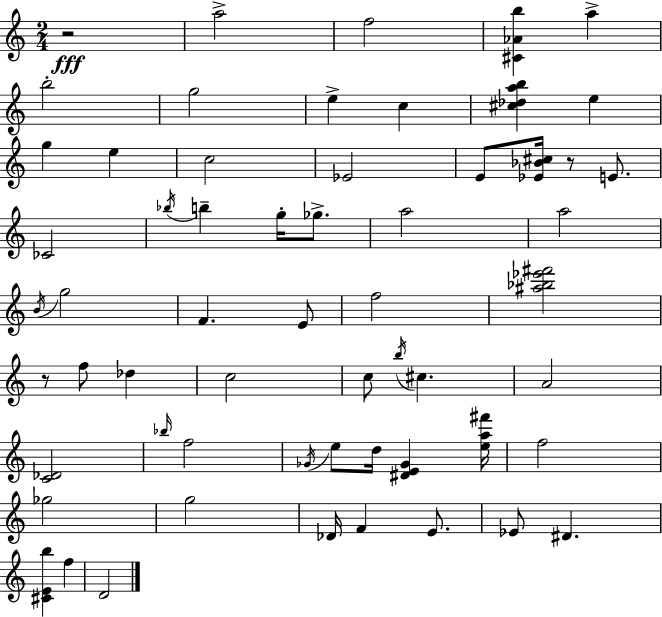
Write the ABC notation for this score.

X:1
T:
M:2/4
L:1/8
K:C
!fff!z4 | !accent!a4 | f4 | [^C_Ab]2 !accent!=a2 |
.b4 | g4 | !accent!e2 c2 | [^c_dab]2 e2 |
g2 e2 | c4 | _E4 | E [_E_B^c]/2 z =E3/2 |
_C4 | {/_b/2} !tenuto!=b2 .g/2 !accent!_g3/2 | a4 | a4 |
{/B/2} g4 | F3 E | f4 | [^a_b_e'^f']4 |
z f _d2 | c4 | c {/b/2} ^c3 | A4 |
[C_D]4 | {_b/2} f4 | {/_G/2} e d/2 [^DE_G]2 [ea^f']/2 | f4 |
_g4 | g4 | _D/2 F2 E3/2 | _E ^D3 |
[^CEb]2 f2 | D4 |]